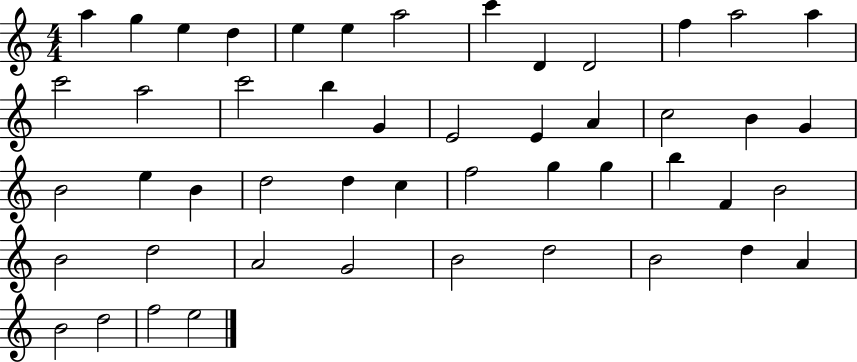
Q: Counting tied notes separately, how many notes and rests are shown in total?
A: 49